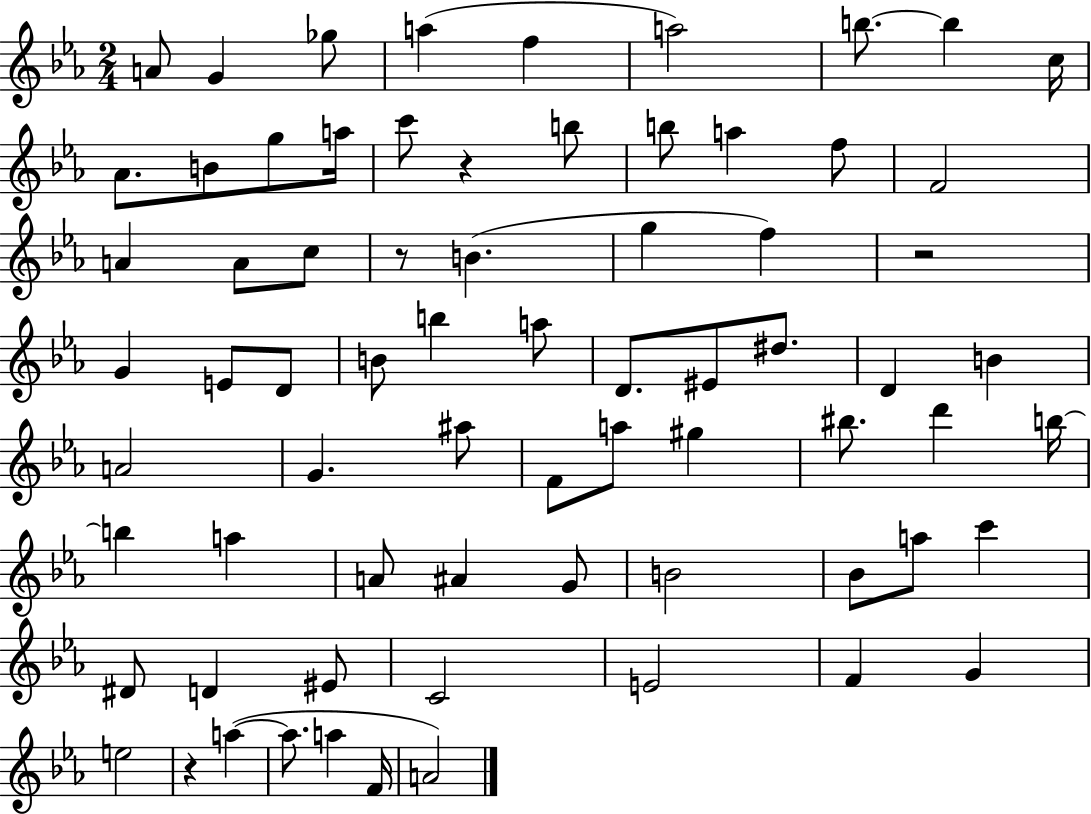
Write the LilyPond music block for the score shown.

{
  \clef treble
  \numericTimeSignature
  \time 2/4
  \key ees \major
  a'8 g'4 ges''8 | a''4( f''4 | a''2) | b''8.~ b''4 c''16 | \break aes'8. b'8 g''8 a''16 | c'''8 r4 b''8 | b''8 a''4 f''8 | f'2 | \break a'4 a'8 c''8 | r8 b'4.( | g''4 f''4) | r2 | \break g'4 e'8 d'8 | b'8 b''4 a''8 | d'8. eis'8 dis''8. | d'4 b'4 | \break a'2 | g'4. ais''8 | f'8 a''8 gis''4 | bis''8. d'''4 b''16~ | \break b''4 a''4 | a'8 ais'4 g'8 | b'2 | bes'8 a''8 c'''4 | \break dis'8 d'4 eis'8 | c'2 | e'2 | f'4 g'4 | \break e''2 | r4 a''4~( | a''8. a''4 f'16 | a'2) | \break \bar "|."
}